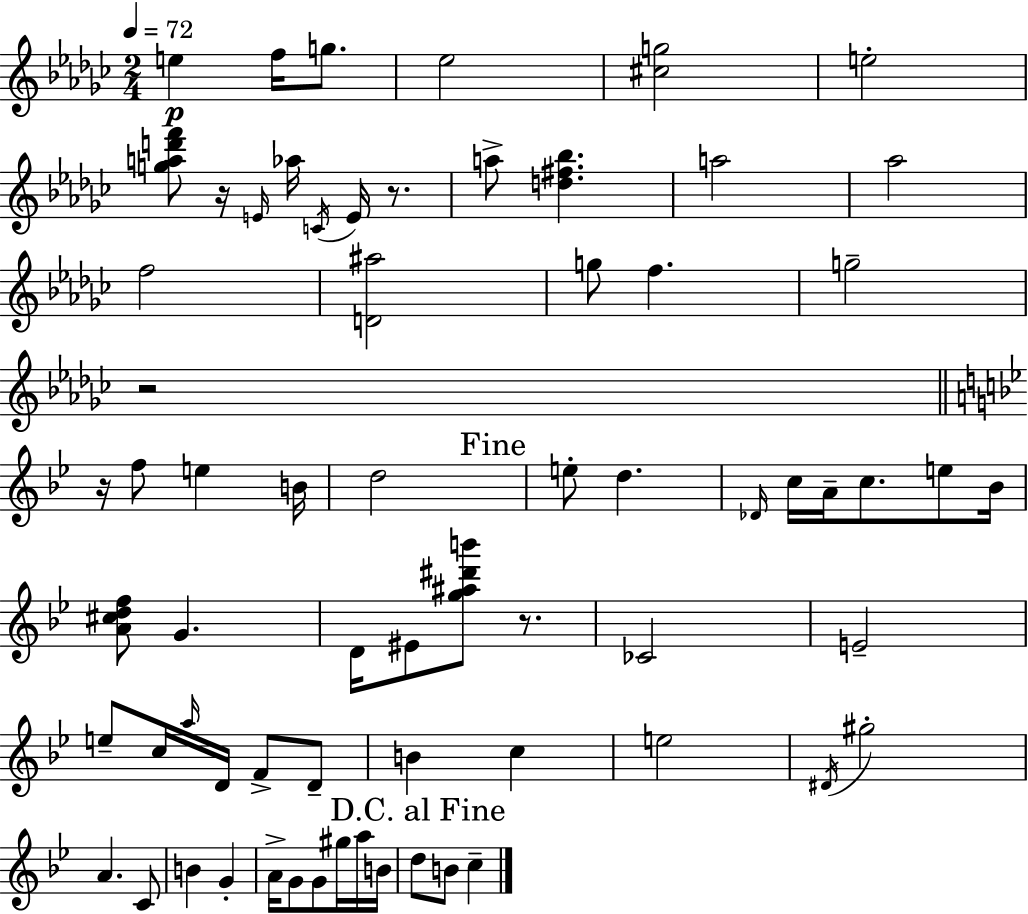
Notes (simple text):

E5/q F5/s G5/e. Eb5/h [C#5,G5]/h E5/h [G5,A5,D6,F6]/e R/s {E4/s} Ab5/s {C4/s} E4/s R/e. A5/e [D5,F#5,Bb5]/q. A5/h Ab5/h F5/h [D4,A#5]/h G5/e F5/q. G5/h R/h R/s F5/e E5/q B4/s D5/h E5/e D5/q. {Db4/s} C5/s A4/s C5/e. E5/e Bb4/s [A4,C#5,D5,F5]/e G4/q. D4/s E#4/e [G5,A#5,D#6,B6]/e R/e. Cb4/h E4/h E5/e C5/s {A5/s} D4/s F4/e D4/e B4/q C5/q E5/h {D#4/s} G#5/h A4/q. C4/e B4/q G4/q A4/s G4/e G4/e G#5/s A5/s B4/s D5/e B4/e C5/q